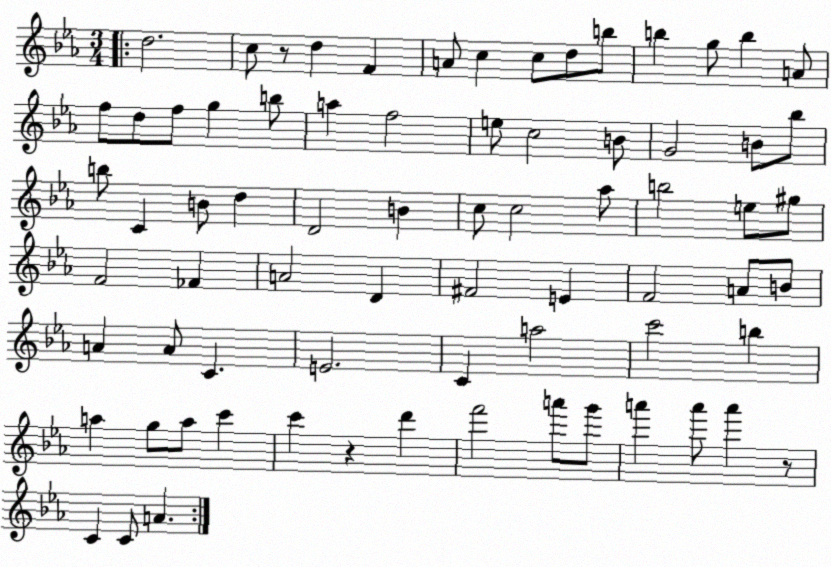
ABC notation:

X:1
T:
M:3/4
L:1/8
K:Eb
|: d6 | c z d2 F2 | =A c2 c d =b | =b2 g =b2 =A |
f d f g2 =b | =a2 f4 | =e c4 =B | G4 =B _b |
=b C2 =B d2 | D4 =B2 | c c4 a | =b4 =e ^g |
F4 _F2 | =A4 D2 | ^F4 =E2 | F4 =A =B |
=A2 =A C3 | =E6 | C2 =a4 | c'4 =b2 |
=a2 g =a c'2 | c'2 z2 d'2 | f'4 =a' g' | =a'2 =a' =a'2 z |
C2 C =A3 :|